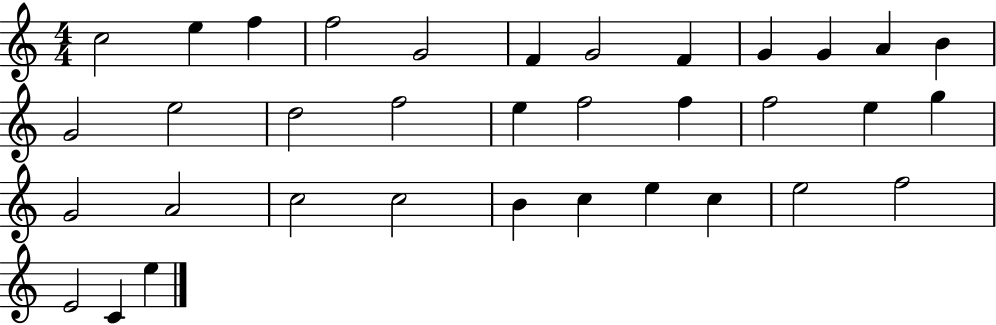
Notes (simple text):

C5/h E5/q F5/q F5/h G4/h F4/q G4/h F4/q G4/q G4/q A4/q B4/q G4/h E5/h D5/h F5/h E5/q F5/h F5/q F5/h E5/q G5/q G4/h A4/h C5/h C5/h B4/q C5/q E5/q C5/q E5/h F5/h E4/h C4/q E5/q